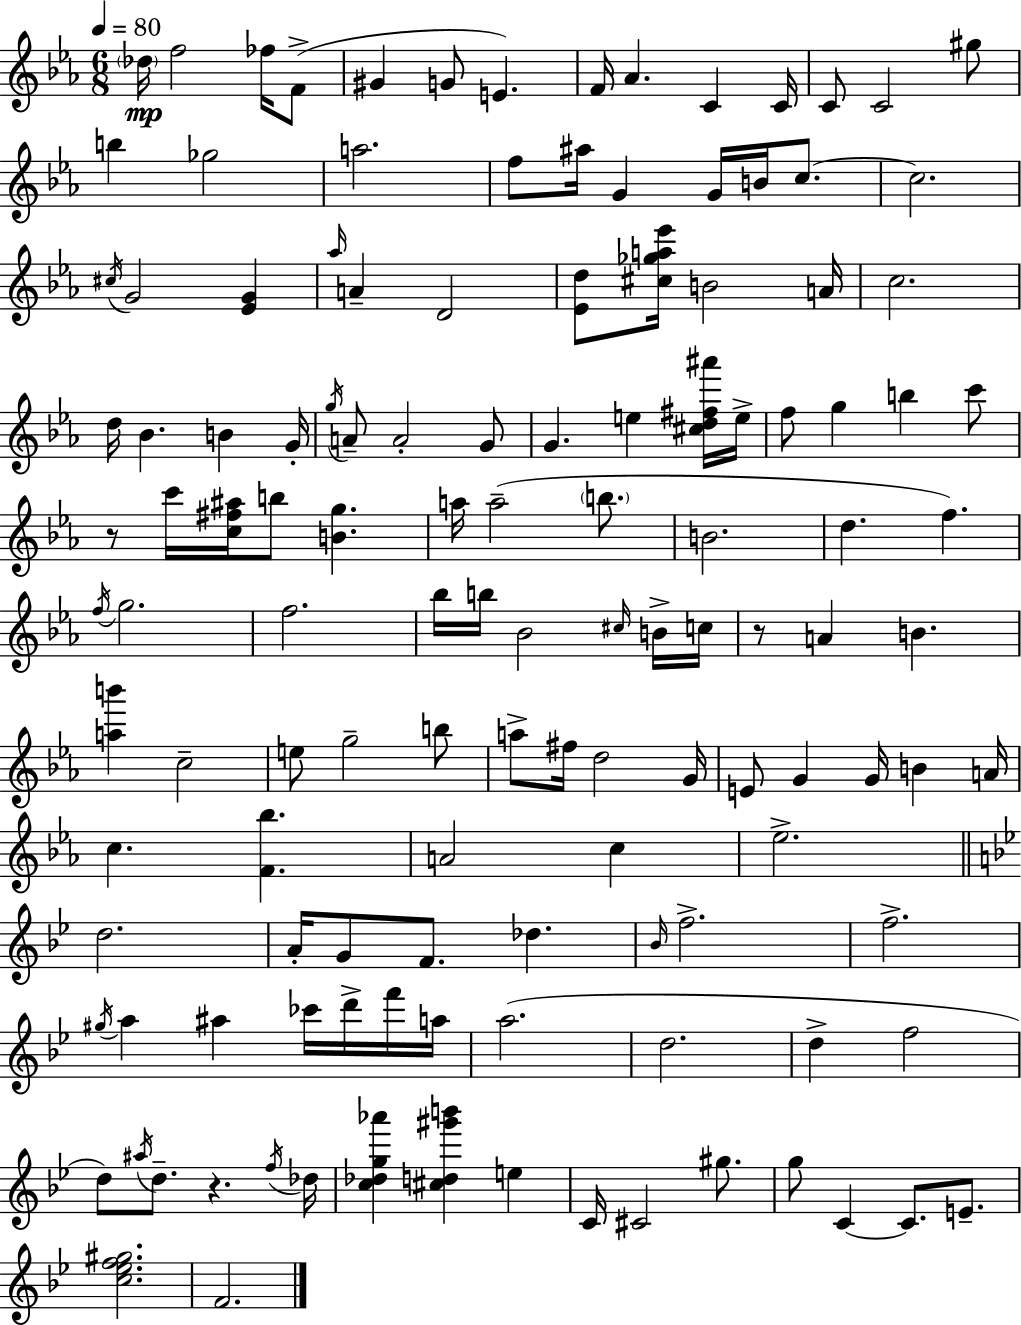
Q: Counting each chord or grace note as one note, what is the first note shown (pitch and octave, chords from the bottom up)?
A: Db5